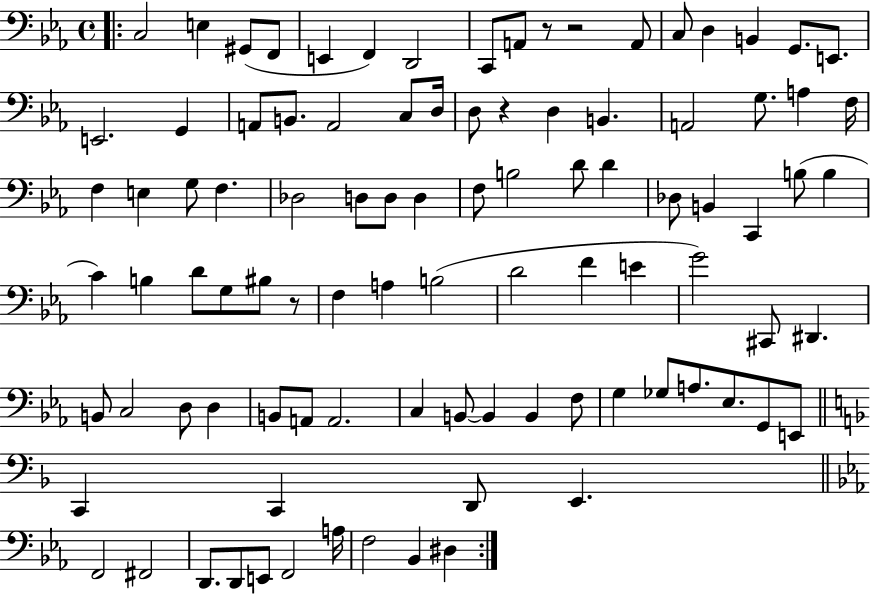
C3/h E3/q G#2/e F2/e E2/q F2/q D2/h C2/e A2/e R/e R/h A2/e C3/e D3/q B2/q G2/e. E2/e. E2/h. G2/q A2/e B2/e. A2/h C3/e D3/s D3/e R/q D3/q B2/q. A2/h G3/e. A3/q F3/s F3/q E3/q G3/e F3/q. Db3/h D3/e D3/e D3/q F3/e B3/h D4/e D4/q Db3/e B2/q C2/q B3/e B3/q C4/q B3/q D4/e G3/e B#3/e R/e F3/q A3/q B3/h D4/h F4/q E4/q G4/h C#2/e D#2/q. B2/e C3/h D3/e D3/q B2/e A2/e A2/h. C3/q B2/e B2/q B2/q F3/e G3/q Gb3/e A3/e. Eb3/e. G2/e E2/e C2/q C2/q D2/e E2/q. F2/h F#2/h D2/e. D2/e E2/e F2/h A3/s F3/h Bb2/q D#3/q